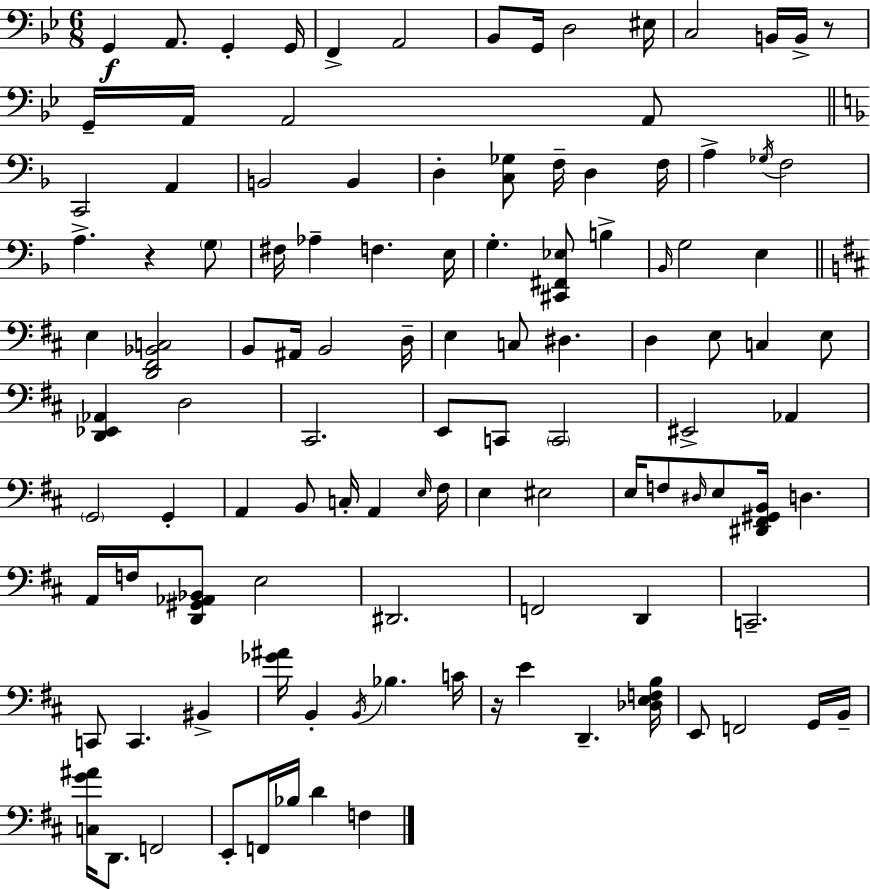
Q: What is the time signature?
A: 6/8